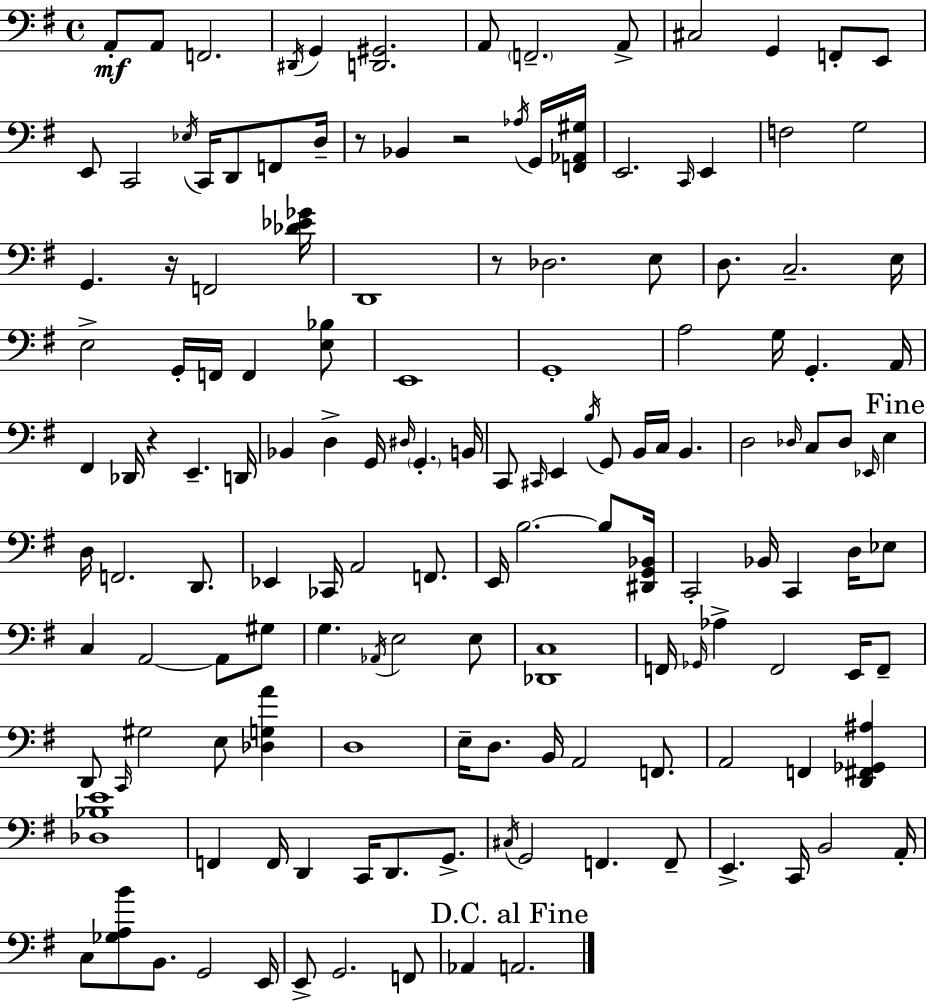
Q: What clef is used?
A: bass